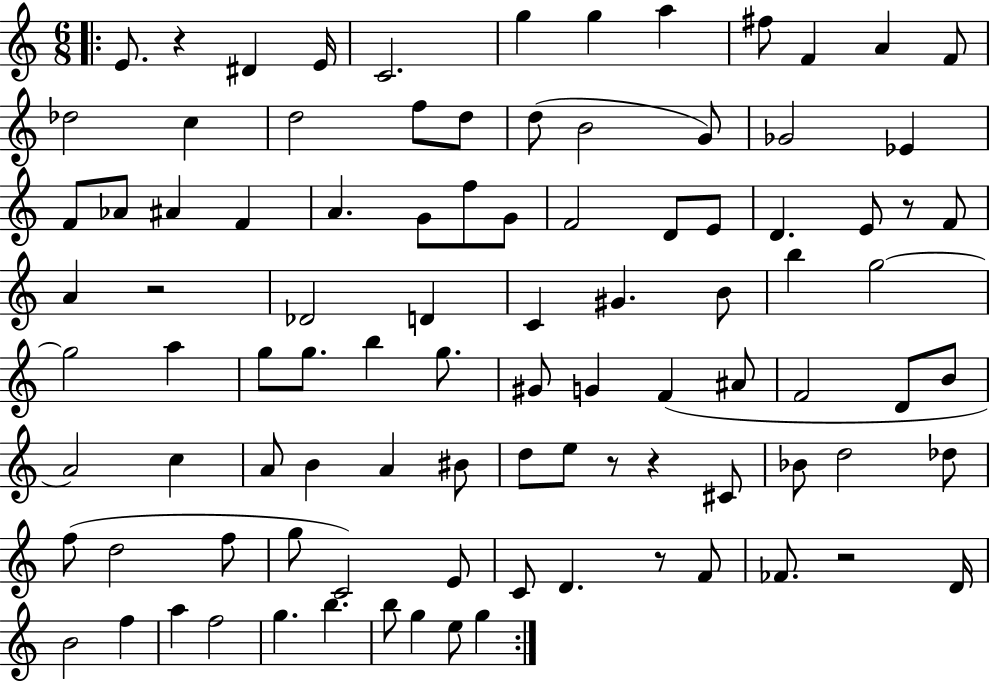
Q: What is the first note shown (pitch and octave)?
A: E4